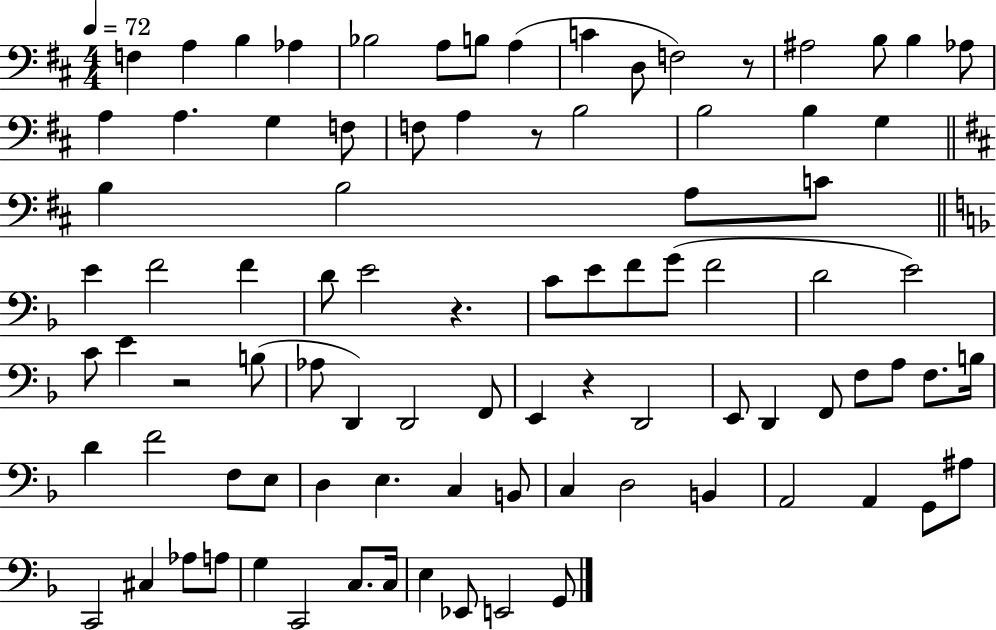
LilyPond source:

{
  \clef bass
  \numericTimeSignature
  \time 4/4
  \key d \major
  \tempo 4 = 72
  f4 a4 b4 aes4 | bes2 a8 b8 a4( | c'4 d8 f2) r8 | ais2 b8 b4 aes8 | \break a4 a4. g4 f8 | f8 a4 r8 b2 | b2 b4 g4 | \bar "||" \break \key d \major b4 b2 a8 c'8 | \bar "||" \break \key f \major e'4 f'2 f'4 | d'8 e'2 r4. | c'8 e'8 f'8 g'8( f'2 | d'2 e'2) | \break c'8 e'4 r2 b8( | aes8 d,4) d,2 f,8 | e,4 r4 d,2 | e,8 d,4 f,8 f8 a8 f8. b16 | \break d'4 f'2 f8 e8 | d4 e4. c4 b,8 | c4 d2 b,4 | a,2 a,4 g,8 ais8 | \break c,2 cis4 aes8 a8 | g4 c,2 c8. c16 | e4 ees,8 e,2 g,8 | \bar "|."
}